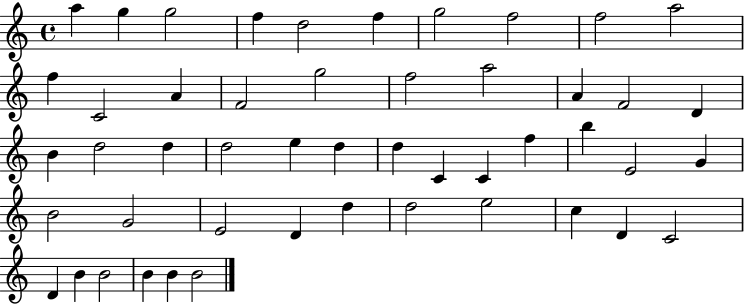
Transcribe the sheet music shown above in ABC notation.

X:1
T:
M:C
L:1/8
K:C
a2 g2 g4 | f2 d4 f2 | g4 f4 | f4 a4 |
f2 C4 A2 | F4 g4 | f4 a4 | A2 F4 D2 |
B2 d4 d2 | d4 e2 d2 | d2 C2 C2 f2 | b2 E4 G2 |
B4 G4 | E4 D2 d2 | d4 e4 | c2 D2 C4 |
D2 B2 B4 | B2 B2 B4 |]